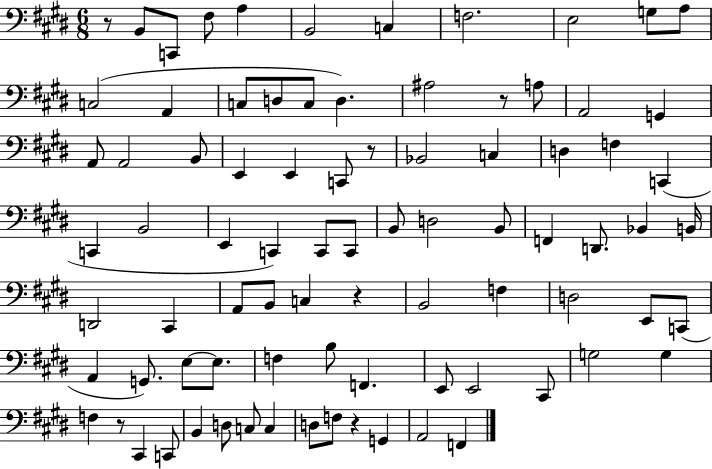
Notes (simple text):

R/e B2/e C2/e F#3/e A3/q B2/h C3/q F3/h. E3/h G3/e A3/e C3/h A2/q C3/e D3/e C3/e D3/q. A#3/h R/e A3/e A2/h G2/q A2/e A2/h B2/e E2/q E2/q C2/e R/e Bb2/h C3/q D3/q F3/q C2/q C2/q B2/h E2/q C2/q C2/e C2/e B2/e D3/h B2/e F2/q D2/e. Bb2/q B2/s D2/h C#2/q A2/e B2/e C3/q R/q B2/h F3/q D3/h E2/e C2/e A2/q G2/e. E3/e E3/e. F3/q B3/e F2/q. E2/e E2/h C#2/e G3/h G3/q F3/q R/e C#2/q C2/e B2/q D3/e C3/e C3/q D3/e F3/e R/q G2/q A2/h F2/q